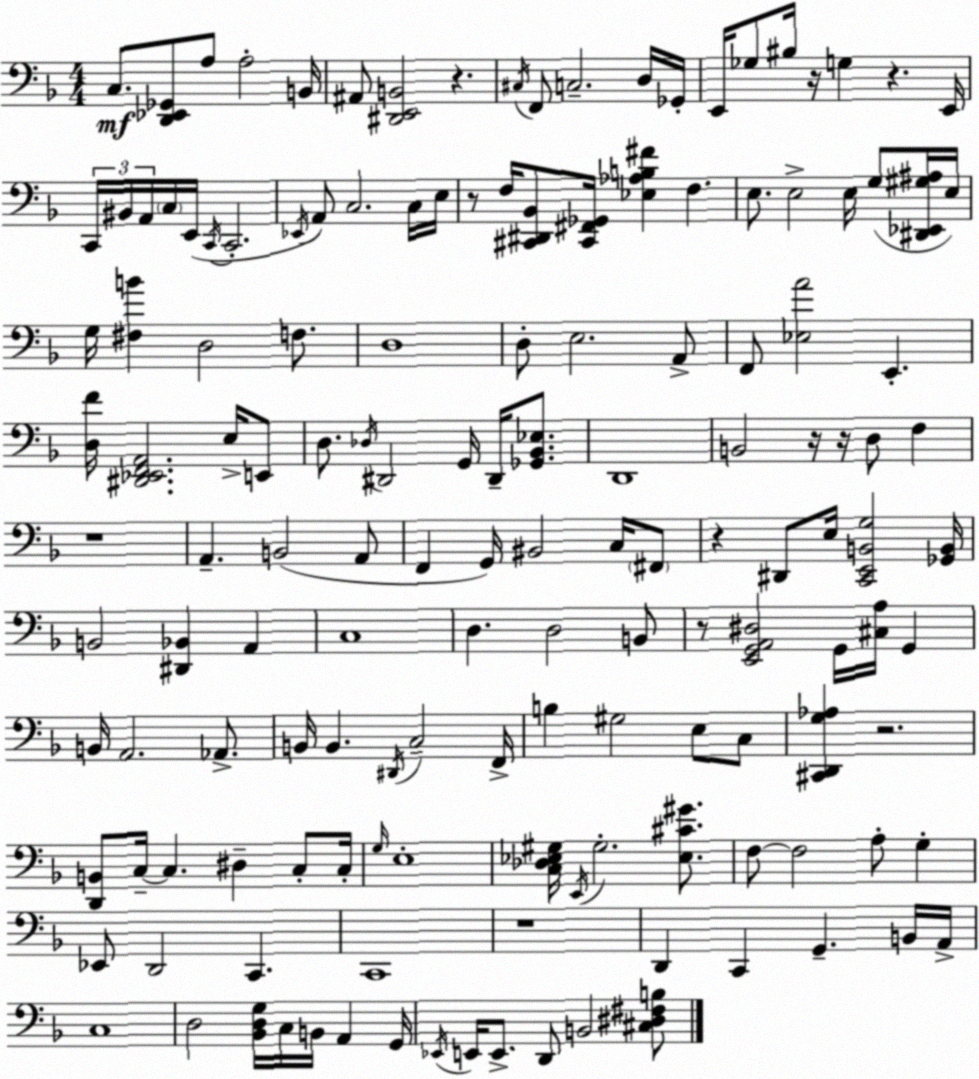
X:1
T:
M:4/4
L:1/8
K:Dm clef=bass
!mf!C,3/2 [D,,_E,,_G,,] A, .A,4 =B,,/2 | ^A,, [^D,,E,,=B,,]4 z3 | {/^C,/2} F,, !tenuto!=C,6 D,/2 ._G,,/2 | E,,/2 _G, ^B,/2 z/2 =G,2 z3 E,,/2 |
(3C,,/2 ^B,,/2 A,,/2 C,/2 (E,,/2 {/C,,/2} .C,,6 | {/_E,,/2} A,,) C,6 C,/2 =E,/2 | z F,/2 [^C,,^D,,B,,] [^C,,^F,,_G,,]/2 [_E,_A,=B,^F]2 =F,3 | E,3/2 !accent!E,4 E,/2 (G, [^D,,_E,,^G,^A,]/2 =E,/2) |
G,/2 [^F,=B]2 D,4 =F,3/2 | D,8 | .D, E,6 !accent!A,, | F,, [_E,A]4 .=E,,3 |
[D,F]/2 [^D,,_E,,F,,A,,]6 !accent!=E,/2 =E,, | D,3/2 {/_D,/2} ^D,,4 G,,/2 !tenuto!^D,,/2 [_G,,B,,_E,]3/2 | D,,8 | =B,,4 z/2 z/2 D, F,2 |
z8 | !tenuto!A,,3 (=B,,4 A,, | F,,2 G,,/2) ^B,,4 C,/2 ^F,, | z2 ^D,, E,/2 [C,,E,,=B,,G,]4 [_G,,=B,,]/2 |
=B,,4 [^D,,_B,,]2 A,,2 | C,8 | D,3 D,4 =B,, | z [E,,G,,A,,^D,]4 G,,/2 [^C,A,]/2 G,,2 |
=B,,/2 A,,6 !accent!_A,,3/2 | =B,,/2 =B,,3 {/^D,,/2} !tenuto!C,4 !accent!F,,/2 | =B,2 ^G,4 E, C, | [^C,,D,,G,_A,]2 z6 |
[D,,=B,,] !tenuto!C,/2- C,3 !tenuto!^D,2 .C, .C,/2 | {G,/2} .E,8 | [C,_D,_E,^G,]/2 {/=E,,/2} .^G,6 [_E,^C^G]3/2 | F,- F,4 .A, .G,2 |
_E,, D,,4 C,,3 | C,,8 | z8 | D,,2 C,,2 !tenuto!G,,3 =B,,/2 !accent!A,,/2 |
C,8 | D,4 [B,,D,G,]/2 C,/2 =B,,/2 A,,2 G,,/2 | {/_E,,/2} =E,,/2 !accent!=E,,3/2 D,, =B,,4 [^C,^D,^F,=B,] |]